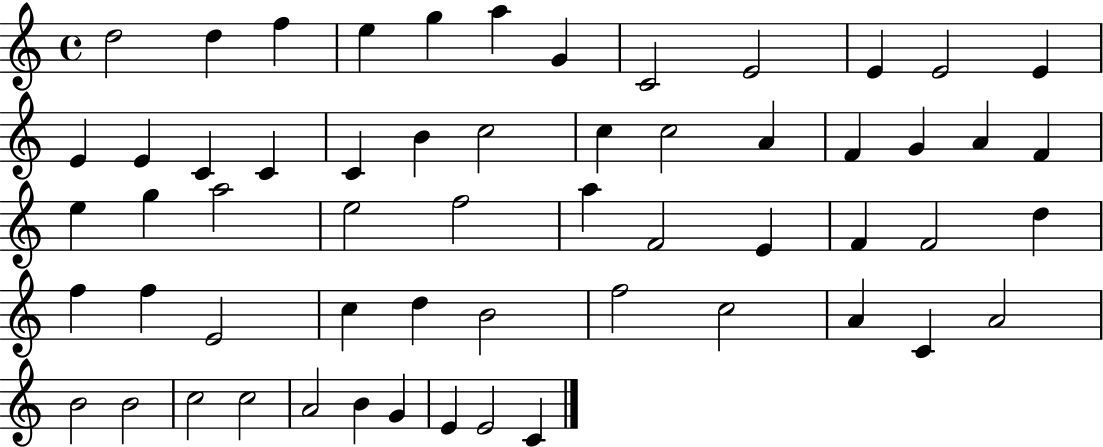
D5/h D5/q F5/q E5/q G5/q A5/q G4/q C4/h E4/h E4/q E4/h E4/q E4/q E4/q C4/q C4/q C4/q B4/q C5/h C5/q C5/h A4/q F4/q G4/q A4/q F4/q E5/q G5/q A5/h E5/h F5/h A5/q F4/h E4/q F4/q F4/h D5/q F5/q F5/q E4/h C5/q D5/q B4/h F5/h C5/h A4/q C4/q A4/h B4/h B4/h C5/h C5/h A4/h B4/q G4/q E4/q E4/h C4/q